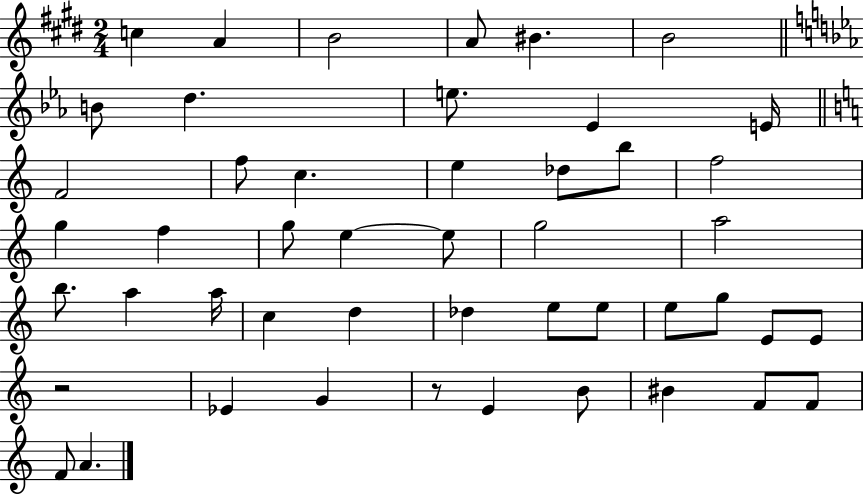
{
  \clef treble
  \numericTimeSignature
  \time 2/4
  \key e \major
  c''4 a'4 | b'2 | a'8 bis'4. | b'2 | \break \bar "||" \break \key c \minor b'8 d''4. | e''8. ees'4 e'16 | \bar "||" \break \key c \major f'2 | f''8 c''4. | e''4 des''8 b''8 | f''2 | \break g''4 f''4 | g''8 e''4~ e''8 | g''2 | a''2 | \break b''8. a''4 a''16 | c''4 d''4 | des''4 e''8 e''8 | e''8 g''8 e'8 e'8 | \break r2 | ees'4 g'4 | r8 e'4 b'8 | bis'4 f'8 f'8 | \break f'8 a'4. | \bar "|."
}